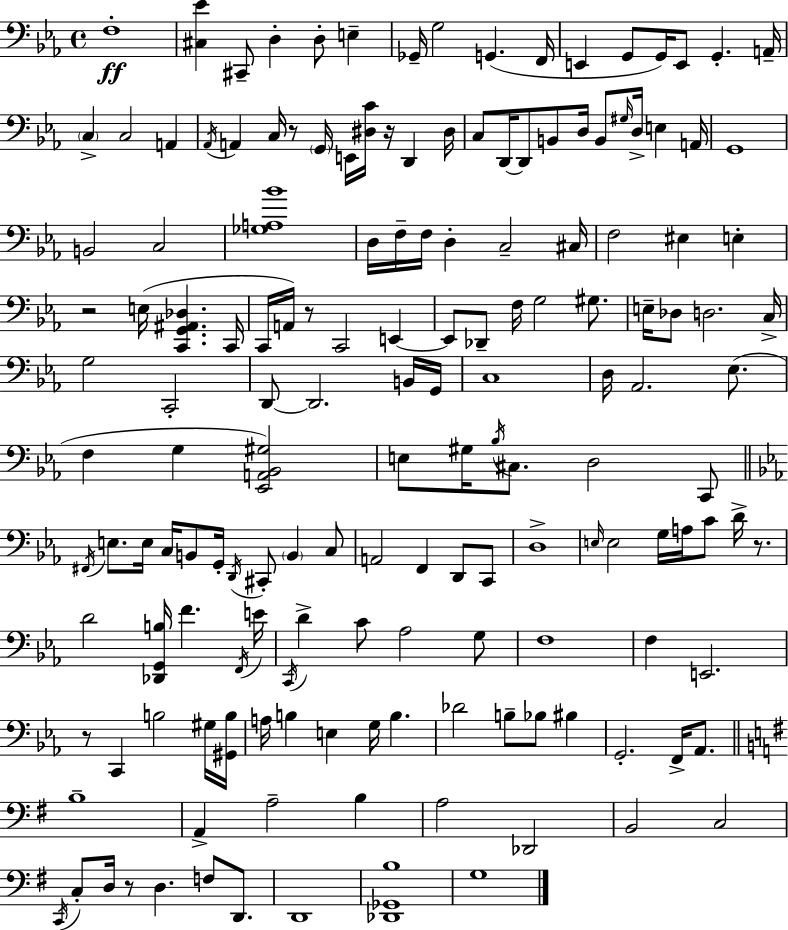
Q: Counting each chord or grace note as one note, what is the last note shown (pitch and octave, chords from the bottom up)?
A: G3